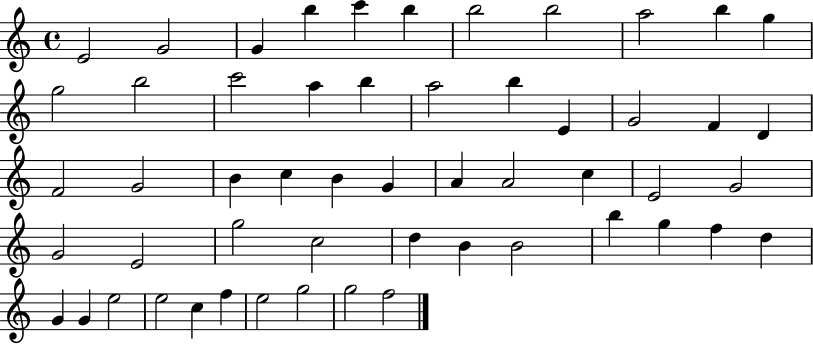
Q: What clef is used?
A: treble